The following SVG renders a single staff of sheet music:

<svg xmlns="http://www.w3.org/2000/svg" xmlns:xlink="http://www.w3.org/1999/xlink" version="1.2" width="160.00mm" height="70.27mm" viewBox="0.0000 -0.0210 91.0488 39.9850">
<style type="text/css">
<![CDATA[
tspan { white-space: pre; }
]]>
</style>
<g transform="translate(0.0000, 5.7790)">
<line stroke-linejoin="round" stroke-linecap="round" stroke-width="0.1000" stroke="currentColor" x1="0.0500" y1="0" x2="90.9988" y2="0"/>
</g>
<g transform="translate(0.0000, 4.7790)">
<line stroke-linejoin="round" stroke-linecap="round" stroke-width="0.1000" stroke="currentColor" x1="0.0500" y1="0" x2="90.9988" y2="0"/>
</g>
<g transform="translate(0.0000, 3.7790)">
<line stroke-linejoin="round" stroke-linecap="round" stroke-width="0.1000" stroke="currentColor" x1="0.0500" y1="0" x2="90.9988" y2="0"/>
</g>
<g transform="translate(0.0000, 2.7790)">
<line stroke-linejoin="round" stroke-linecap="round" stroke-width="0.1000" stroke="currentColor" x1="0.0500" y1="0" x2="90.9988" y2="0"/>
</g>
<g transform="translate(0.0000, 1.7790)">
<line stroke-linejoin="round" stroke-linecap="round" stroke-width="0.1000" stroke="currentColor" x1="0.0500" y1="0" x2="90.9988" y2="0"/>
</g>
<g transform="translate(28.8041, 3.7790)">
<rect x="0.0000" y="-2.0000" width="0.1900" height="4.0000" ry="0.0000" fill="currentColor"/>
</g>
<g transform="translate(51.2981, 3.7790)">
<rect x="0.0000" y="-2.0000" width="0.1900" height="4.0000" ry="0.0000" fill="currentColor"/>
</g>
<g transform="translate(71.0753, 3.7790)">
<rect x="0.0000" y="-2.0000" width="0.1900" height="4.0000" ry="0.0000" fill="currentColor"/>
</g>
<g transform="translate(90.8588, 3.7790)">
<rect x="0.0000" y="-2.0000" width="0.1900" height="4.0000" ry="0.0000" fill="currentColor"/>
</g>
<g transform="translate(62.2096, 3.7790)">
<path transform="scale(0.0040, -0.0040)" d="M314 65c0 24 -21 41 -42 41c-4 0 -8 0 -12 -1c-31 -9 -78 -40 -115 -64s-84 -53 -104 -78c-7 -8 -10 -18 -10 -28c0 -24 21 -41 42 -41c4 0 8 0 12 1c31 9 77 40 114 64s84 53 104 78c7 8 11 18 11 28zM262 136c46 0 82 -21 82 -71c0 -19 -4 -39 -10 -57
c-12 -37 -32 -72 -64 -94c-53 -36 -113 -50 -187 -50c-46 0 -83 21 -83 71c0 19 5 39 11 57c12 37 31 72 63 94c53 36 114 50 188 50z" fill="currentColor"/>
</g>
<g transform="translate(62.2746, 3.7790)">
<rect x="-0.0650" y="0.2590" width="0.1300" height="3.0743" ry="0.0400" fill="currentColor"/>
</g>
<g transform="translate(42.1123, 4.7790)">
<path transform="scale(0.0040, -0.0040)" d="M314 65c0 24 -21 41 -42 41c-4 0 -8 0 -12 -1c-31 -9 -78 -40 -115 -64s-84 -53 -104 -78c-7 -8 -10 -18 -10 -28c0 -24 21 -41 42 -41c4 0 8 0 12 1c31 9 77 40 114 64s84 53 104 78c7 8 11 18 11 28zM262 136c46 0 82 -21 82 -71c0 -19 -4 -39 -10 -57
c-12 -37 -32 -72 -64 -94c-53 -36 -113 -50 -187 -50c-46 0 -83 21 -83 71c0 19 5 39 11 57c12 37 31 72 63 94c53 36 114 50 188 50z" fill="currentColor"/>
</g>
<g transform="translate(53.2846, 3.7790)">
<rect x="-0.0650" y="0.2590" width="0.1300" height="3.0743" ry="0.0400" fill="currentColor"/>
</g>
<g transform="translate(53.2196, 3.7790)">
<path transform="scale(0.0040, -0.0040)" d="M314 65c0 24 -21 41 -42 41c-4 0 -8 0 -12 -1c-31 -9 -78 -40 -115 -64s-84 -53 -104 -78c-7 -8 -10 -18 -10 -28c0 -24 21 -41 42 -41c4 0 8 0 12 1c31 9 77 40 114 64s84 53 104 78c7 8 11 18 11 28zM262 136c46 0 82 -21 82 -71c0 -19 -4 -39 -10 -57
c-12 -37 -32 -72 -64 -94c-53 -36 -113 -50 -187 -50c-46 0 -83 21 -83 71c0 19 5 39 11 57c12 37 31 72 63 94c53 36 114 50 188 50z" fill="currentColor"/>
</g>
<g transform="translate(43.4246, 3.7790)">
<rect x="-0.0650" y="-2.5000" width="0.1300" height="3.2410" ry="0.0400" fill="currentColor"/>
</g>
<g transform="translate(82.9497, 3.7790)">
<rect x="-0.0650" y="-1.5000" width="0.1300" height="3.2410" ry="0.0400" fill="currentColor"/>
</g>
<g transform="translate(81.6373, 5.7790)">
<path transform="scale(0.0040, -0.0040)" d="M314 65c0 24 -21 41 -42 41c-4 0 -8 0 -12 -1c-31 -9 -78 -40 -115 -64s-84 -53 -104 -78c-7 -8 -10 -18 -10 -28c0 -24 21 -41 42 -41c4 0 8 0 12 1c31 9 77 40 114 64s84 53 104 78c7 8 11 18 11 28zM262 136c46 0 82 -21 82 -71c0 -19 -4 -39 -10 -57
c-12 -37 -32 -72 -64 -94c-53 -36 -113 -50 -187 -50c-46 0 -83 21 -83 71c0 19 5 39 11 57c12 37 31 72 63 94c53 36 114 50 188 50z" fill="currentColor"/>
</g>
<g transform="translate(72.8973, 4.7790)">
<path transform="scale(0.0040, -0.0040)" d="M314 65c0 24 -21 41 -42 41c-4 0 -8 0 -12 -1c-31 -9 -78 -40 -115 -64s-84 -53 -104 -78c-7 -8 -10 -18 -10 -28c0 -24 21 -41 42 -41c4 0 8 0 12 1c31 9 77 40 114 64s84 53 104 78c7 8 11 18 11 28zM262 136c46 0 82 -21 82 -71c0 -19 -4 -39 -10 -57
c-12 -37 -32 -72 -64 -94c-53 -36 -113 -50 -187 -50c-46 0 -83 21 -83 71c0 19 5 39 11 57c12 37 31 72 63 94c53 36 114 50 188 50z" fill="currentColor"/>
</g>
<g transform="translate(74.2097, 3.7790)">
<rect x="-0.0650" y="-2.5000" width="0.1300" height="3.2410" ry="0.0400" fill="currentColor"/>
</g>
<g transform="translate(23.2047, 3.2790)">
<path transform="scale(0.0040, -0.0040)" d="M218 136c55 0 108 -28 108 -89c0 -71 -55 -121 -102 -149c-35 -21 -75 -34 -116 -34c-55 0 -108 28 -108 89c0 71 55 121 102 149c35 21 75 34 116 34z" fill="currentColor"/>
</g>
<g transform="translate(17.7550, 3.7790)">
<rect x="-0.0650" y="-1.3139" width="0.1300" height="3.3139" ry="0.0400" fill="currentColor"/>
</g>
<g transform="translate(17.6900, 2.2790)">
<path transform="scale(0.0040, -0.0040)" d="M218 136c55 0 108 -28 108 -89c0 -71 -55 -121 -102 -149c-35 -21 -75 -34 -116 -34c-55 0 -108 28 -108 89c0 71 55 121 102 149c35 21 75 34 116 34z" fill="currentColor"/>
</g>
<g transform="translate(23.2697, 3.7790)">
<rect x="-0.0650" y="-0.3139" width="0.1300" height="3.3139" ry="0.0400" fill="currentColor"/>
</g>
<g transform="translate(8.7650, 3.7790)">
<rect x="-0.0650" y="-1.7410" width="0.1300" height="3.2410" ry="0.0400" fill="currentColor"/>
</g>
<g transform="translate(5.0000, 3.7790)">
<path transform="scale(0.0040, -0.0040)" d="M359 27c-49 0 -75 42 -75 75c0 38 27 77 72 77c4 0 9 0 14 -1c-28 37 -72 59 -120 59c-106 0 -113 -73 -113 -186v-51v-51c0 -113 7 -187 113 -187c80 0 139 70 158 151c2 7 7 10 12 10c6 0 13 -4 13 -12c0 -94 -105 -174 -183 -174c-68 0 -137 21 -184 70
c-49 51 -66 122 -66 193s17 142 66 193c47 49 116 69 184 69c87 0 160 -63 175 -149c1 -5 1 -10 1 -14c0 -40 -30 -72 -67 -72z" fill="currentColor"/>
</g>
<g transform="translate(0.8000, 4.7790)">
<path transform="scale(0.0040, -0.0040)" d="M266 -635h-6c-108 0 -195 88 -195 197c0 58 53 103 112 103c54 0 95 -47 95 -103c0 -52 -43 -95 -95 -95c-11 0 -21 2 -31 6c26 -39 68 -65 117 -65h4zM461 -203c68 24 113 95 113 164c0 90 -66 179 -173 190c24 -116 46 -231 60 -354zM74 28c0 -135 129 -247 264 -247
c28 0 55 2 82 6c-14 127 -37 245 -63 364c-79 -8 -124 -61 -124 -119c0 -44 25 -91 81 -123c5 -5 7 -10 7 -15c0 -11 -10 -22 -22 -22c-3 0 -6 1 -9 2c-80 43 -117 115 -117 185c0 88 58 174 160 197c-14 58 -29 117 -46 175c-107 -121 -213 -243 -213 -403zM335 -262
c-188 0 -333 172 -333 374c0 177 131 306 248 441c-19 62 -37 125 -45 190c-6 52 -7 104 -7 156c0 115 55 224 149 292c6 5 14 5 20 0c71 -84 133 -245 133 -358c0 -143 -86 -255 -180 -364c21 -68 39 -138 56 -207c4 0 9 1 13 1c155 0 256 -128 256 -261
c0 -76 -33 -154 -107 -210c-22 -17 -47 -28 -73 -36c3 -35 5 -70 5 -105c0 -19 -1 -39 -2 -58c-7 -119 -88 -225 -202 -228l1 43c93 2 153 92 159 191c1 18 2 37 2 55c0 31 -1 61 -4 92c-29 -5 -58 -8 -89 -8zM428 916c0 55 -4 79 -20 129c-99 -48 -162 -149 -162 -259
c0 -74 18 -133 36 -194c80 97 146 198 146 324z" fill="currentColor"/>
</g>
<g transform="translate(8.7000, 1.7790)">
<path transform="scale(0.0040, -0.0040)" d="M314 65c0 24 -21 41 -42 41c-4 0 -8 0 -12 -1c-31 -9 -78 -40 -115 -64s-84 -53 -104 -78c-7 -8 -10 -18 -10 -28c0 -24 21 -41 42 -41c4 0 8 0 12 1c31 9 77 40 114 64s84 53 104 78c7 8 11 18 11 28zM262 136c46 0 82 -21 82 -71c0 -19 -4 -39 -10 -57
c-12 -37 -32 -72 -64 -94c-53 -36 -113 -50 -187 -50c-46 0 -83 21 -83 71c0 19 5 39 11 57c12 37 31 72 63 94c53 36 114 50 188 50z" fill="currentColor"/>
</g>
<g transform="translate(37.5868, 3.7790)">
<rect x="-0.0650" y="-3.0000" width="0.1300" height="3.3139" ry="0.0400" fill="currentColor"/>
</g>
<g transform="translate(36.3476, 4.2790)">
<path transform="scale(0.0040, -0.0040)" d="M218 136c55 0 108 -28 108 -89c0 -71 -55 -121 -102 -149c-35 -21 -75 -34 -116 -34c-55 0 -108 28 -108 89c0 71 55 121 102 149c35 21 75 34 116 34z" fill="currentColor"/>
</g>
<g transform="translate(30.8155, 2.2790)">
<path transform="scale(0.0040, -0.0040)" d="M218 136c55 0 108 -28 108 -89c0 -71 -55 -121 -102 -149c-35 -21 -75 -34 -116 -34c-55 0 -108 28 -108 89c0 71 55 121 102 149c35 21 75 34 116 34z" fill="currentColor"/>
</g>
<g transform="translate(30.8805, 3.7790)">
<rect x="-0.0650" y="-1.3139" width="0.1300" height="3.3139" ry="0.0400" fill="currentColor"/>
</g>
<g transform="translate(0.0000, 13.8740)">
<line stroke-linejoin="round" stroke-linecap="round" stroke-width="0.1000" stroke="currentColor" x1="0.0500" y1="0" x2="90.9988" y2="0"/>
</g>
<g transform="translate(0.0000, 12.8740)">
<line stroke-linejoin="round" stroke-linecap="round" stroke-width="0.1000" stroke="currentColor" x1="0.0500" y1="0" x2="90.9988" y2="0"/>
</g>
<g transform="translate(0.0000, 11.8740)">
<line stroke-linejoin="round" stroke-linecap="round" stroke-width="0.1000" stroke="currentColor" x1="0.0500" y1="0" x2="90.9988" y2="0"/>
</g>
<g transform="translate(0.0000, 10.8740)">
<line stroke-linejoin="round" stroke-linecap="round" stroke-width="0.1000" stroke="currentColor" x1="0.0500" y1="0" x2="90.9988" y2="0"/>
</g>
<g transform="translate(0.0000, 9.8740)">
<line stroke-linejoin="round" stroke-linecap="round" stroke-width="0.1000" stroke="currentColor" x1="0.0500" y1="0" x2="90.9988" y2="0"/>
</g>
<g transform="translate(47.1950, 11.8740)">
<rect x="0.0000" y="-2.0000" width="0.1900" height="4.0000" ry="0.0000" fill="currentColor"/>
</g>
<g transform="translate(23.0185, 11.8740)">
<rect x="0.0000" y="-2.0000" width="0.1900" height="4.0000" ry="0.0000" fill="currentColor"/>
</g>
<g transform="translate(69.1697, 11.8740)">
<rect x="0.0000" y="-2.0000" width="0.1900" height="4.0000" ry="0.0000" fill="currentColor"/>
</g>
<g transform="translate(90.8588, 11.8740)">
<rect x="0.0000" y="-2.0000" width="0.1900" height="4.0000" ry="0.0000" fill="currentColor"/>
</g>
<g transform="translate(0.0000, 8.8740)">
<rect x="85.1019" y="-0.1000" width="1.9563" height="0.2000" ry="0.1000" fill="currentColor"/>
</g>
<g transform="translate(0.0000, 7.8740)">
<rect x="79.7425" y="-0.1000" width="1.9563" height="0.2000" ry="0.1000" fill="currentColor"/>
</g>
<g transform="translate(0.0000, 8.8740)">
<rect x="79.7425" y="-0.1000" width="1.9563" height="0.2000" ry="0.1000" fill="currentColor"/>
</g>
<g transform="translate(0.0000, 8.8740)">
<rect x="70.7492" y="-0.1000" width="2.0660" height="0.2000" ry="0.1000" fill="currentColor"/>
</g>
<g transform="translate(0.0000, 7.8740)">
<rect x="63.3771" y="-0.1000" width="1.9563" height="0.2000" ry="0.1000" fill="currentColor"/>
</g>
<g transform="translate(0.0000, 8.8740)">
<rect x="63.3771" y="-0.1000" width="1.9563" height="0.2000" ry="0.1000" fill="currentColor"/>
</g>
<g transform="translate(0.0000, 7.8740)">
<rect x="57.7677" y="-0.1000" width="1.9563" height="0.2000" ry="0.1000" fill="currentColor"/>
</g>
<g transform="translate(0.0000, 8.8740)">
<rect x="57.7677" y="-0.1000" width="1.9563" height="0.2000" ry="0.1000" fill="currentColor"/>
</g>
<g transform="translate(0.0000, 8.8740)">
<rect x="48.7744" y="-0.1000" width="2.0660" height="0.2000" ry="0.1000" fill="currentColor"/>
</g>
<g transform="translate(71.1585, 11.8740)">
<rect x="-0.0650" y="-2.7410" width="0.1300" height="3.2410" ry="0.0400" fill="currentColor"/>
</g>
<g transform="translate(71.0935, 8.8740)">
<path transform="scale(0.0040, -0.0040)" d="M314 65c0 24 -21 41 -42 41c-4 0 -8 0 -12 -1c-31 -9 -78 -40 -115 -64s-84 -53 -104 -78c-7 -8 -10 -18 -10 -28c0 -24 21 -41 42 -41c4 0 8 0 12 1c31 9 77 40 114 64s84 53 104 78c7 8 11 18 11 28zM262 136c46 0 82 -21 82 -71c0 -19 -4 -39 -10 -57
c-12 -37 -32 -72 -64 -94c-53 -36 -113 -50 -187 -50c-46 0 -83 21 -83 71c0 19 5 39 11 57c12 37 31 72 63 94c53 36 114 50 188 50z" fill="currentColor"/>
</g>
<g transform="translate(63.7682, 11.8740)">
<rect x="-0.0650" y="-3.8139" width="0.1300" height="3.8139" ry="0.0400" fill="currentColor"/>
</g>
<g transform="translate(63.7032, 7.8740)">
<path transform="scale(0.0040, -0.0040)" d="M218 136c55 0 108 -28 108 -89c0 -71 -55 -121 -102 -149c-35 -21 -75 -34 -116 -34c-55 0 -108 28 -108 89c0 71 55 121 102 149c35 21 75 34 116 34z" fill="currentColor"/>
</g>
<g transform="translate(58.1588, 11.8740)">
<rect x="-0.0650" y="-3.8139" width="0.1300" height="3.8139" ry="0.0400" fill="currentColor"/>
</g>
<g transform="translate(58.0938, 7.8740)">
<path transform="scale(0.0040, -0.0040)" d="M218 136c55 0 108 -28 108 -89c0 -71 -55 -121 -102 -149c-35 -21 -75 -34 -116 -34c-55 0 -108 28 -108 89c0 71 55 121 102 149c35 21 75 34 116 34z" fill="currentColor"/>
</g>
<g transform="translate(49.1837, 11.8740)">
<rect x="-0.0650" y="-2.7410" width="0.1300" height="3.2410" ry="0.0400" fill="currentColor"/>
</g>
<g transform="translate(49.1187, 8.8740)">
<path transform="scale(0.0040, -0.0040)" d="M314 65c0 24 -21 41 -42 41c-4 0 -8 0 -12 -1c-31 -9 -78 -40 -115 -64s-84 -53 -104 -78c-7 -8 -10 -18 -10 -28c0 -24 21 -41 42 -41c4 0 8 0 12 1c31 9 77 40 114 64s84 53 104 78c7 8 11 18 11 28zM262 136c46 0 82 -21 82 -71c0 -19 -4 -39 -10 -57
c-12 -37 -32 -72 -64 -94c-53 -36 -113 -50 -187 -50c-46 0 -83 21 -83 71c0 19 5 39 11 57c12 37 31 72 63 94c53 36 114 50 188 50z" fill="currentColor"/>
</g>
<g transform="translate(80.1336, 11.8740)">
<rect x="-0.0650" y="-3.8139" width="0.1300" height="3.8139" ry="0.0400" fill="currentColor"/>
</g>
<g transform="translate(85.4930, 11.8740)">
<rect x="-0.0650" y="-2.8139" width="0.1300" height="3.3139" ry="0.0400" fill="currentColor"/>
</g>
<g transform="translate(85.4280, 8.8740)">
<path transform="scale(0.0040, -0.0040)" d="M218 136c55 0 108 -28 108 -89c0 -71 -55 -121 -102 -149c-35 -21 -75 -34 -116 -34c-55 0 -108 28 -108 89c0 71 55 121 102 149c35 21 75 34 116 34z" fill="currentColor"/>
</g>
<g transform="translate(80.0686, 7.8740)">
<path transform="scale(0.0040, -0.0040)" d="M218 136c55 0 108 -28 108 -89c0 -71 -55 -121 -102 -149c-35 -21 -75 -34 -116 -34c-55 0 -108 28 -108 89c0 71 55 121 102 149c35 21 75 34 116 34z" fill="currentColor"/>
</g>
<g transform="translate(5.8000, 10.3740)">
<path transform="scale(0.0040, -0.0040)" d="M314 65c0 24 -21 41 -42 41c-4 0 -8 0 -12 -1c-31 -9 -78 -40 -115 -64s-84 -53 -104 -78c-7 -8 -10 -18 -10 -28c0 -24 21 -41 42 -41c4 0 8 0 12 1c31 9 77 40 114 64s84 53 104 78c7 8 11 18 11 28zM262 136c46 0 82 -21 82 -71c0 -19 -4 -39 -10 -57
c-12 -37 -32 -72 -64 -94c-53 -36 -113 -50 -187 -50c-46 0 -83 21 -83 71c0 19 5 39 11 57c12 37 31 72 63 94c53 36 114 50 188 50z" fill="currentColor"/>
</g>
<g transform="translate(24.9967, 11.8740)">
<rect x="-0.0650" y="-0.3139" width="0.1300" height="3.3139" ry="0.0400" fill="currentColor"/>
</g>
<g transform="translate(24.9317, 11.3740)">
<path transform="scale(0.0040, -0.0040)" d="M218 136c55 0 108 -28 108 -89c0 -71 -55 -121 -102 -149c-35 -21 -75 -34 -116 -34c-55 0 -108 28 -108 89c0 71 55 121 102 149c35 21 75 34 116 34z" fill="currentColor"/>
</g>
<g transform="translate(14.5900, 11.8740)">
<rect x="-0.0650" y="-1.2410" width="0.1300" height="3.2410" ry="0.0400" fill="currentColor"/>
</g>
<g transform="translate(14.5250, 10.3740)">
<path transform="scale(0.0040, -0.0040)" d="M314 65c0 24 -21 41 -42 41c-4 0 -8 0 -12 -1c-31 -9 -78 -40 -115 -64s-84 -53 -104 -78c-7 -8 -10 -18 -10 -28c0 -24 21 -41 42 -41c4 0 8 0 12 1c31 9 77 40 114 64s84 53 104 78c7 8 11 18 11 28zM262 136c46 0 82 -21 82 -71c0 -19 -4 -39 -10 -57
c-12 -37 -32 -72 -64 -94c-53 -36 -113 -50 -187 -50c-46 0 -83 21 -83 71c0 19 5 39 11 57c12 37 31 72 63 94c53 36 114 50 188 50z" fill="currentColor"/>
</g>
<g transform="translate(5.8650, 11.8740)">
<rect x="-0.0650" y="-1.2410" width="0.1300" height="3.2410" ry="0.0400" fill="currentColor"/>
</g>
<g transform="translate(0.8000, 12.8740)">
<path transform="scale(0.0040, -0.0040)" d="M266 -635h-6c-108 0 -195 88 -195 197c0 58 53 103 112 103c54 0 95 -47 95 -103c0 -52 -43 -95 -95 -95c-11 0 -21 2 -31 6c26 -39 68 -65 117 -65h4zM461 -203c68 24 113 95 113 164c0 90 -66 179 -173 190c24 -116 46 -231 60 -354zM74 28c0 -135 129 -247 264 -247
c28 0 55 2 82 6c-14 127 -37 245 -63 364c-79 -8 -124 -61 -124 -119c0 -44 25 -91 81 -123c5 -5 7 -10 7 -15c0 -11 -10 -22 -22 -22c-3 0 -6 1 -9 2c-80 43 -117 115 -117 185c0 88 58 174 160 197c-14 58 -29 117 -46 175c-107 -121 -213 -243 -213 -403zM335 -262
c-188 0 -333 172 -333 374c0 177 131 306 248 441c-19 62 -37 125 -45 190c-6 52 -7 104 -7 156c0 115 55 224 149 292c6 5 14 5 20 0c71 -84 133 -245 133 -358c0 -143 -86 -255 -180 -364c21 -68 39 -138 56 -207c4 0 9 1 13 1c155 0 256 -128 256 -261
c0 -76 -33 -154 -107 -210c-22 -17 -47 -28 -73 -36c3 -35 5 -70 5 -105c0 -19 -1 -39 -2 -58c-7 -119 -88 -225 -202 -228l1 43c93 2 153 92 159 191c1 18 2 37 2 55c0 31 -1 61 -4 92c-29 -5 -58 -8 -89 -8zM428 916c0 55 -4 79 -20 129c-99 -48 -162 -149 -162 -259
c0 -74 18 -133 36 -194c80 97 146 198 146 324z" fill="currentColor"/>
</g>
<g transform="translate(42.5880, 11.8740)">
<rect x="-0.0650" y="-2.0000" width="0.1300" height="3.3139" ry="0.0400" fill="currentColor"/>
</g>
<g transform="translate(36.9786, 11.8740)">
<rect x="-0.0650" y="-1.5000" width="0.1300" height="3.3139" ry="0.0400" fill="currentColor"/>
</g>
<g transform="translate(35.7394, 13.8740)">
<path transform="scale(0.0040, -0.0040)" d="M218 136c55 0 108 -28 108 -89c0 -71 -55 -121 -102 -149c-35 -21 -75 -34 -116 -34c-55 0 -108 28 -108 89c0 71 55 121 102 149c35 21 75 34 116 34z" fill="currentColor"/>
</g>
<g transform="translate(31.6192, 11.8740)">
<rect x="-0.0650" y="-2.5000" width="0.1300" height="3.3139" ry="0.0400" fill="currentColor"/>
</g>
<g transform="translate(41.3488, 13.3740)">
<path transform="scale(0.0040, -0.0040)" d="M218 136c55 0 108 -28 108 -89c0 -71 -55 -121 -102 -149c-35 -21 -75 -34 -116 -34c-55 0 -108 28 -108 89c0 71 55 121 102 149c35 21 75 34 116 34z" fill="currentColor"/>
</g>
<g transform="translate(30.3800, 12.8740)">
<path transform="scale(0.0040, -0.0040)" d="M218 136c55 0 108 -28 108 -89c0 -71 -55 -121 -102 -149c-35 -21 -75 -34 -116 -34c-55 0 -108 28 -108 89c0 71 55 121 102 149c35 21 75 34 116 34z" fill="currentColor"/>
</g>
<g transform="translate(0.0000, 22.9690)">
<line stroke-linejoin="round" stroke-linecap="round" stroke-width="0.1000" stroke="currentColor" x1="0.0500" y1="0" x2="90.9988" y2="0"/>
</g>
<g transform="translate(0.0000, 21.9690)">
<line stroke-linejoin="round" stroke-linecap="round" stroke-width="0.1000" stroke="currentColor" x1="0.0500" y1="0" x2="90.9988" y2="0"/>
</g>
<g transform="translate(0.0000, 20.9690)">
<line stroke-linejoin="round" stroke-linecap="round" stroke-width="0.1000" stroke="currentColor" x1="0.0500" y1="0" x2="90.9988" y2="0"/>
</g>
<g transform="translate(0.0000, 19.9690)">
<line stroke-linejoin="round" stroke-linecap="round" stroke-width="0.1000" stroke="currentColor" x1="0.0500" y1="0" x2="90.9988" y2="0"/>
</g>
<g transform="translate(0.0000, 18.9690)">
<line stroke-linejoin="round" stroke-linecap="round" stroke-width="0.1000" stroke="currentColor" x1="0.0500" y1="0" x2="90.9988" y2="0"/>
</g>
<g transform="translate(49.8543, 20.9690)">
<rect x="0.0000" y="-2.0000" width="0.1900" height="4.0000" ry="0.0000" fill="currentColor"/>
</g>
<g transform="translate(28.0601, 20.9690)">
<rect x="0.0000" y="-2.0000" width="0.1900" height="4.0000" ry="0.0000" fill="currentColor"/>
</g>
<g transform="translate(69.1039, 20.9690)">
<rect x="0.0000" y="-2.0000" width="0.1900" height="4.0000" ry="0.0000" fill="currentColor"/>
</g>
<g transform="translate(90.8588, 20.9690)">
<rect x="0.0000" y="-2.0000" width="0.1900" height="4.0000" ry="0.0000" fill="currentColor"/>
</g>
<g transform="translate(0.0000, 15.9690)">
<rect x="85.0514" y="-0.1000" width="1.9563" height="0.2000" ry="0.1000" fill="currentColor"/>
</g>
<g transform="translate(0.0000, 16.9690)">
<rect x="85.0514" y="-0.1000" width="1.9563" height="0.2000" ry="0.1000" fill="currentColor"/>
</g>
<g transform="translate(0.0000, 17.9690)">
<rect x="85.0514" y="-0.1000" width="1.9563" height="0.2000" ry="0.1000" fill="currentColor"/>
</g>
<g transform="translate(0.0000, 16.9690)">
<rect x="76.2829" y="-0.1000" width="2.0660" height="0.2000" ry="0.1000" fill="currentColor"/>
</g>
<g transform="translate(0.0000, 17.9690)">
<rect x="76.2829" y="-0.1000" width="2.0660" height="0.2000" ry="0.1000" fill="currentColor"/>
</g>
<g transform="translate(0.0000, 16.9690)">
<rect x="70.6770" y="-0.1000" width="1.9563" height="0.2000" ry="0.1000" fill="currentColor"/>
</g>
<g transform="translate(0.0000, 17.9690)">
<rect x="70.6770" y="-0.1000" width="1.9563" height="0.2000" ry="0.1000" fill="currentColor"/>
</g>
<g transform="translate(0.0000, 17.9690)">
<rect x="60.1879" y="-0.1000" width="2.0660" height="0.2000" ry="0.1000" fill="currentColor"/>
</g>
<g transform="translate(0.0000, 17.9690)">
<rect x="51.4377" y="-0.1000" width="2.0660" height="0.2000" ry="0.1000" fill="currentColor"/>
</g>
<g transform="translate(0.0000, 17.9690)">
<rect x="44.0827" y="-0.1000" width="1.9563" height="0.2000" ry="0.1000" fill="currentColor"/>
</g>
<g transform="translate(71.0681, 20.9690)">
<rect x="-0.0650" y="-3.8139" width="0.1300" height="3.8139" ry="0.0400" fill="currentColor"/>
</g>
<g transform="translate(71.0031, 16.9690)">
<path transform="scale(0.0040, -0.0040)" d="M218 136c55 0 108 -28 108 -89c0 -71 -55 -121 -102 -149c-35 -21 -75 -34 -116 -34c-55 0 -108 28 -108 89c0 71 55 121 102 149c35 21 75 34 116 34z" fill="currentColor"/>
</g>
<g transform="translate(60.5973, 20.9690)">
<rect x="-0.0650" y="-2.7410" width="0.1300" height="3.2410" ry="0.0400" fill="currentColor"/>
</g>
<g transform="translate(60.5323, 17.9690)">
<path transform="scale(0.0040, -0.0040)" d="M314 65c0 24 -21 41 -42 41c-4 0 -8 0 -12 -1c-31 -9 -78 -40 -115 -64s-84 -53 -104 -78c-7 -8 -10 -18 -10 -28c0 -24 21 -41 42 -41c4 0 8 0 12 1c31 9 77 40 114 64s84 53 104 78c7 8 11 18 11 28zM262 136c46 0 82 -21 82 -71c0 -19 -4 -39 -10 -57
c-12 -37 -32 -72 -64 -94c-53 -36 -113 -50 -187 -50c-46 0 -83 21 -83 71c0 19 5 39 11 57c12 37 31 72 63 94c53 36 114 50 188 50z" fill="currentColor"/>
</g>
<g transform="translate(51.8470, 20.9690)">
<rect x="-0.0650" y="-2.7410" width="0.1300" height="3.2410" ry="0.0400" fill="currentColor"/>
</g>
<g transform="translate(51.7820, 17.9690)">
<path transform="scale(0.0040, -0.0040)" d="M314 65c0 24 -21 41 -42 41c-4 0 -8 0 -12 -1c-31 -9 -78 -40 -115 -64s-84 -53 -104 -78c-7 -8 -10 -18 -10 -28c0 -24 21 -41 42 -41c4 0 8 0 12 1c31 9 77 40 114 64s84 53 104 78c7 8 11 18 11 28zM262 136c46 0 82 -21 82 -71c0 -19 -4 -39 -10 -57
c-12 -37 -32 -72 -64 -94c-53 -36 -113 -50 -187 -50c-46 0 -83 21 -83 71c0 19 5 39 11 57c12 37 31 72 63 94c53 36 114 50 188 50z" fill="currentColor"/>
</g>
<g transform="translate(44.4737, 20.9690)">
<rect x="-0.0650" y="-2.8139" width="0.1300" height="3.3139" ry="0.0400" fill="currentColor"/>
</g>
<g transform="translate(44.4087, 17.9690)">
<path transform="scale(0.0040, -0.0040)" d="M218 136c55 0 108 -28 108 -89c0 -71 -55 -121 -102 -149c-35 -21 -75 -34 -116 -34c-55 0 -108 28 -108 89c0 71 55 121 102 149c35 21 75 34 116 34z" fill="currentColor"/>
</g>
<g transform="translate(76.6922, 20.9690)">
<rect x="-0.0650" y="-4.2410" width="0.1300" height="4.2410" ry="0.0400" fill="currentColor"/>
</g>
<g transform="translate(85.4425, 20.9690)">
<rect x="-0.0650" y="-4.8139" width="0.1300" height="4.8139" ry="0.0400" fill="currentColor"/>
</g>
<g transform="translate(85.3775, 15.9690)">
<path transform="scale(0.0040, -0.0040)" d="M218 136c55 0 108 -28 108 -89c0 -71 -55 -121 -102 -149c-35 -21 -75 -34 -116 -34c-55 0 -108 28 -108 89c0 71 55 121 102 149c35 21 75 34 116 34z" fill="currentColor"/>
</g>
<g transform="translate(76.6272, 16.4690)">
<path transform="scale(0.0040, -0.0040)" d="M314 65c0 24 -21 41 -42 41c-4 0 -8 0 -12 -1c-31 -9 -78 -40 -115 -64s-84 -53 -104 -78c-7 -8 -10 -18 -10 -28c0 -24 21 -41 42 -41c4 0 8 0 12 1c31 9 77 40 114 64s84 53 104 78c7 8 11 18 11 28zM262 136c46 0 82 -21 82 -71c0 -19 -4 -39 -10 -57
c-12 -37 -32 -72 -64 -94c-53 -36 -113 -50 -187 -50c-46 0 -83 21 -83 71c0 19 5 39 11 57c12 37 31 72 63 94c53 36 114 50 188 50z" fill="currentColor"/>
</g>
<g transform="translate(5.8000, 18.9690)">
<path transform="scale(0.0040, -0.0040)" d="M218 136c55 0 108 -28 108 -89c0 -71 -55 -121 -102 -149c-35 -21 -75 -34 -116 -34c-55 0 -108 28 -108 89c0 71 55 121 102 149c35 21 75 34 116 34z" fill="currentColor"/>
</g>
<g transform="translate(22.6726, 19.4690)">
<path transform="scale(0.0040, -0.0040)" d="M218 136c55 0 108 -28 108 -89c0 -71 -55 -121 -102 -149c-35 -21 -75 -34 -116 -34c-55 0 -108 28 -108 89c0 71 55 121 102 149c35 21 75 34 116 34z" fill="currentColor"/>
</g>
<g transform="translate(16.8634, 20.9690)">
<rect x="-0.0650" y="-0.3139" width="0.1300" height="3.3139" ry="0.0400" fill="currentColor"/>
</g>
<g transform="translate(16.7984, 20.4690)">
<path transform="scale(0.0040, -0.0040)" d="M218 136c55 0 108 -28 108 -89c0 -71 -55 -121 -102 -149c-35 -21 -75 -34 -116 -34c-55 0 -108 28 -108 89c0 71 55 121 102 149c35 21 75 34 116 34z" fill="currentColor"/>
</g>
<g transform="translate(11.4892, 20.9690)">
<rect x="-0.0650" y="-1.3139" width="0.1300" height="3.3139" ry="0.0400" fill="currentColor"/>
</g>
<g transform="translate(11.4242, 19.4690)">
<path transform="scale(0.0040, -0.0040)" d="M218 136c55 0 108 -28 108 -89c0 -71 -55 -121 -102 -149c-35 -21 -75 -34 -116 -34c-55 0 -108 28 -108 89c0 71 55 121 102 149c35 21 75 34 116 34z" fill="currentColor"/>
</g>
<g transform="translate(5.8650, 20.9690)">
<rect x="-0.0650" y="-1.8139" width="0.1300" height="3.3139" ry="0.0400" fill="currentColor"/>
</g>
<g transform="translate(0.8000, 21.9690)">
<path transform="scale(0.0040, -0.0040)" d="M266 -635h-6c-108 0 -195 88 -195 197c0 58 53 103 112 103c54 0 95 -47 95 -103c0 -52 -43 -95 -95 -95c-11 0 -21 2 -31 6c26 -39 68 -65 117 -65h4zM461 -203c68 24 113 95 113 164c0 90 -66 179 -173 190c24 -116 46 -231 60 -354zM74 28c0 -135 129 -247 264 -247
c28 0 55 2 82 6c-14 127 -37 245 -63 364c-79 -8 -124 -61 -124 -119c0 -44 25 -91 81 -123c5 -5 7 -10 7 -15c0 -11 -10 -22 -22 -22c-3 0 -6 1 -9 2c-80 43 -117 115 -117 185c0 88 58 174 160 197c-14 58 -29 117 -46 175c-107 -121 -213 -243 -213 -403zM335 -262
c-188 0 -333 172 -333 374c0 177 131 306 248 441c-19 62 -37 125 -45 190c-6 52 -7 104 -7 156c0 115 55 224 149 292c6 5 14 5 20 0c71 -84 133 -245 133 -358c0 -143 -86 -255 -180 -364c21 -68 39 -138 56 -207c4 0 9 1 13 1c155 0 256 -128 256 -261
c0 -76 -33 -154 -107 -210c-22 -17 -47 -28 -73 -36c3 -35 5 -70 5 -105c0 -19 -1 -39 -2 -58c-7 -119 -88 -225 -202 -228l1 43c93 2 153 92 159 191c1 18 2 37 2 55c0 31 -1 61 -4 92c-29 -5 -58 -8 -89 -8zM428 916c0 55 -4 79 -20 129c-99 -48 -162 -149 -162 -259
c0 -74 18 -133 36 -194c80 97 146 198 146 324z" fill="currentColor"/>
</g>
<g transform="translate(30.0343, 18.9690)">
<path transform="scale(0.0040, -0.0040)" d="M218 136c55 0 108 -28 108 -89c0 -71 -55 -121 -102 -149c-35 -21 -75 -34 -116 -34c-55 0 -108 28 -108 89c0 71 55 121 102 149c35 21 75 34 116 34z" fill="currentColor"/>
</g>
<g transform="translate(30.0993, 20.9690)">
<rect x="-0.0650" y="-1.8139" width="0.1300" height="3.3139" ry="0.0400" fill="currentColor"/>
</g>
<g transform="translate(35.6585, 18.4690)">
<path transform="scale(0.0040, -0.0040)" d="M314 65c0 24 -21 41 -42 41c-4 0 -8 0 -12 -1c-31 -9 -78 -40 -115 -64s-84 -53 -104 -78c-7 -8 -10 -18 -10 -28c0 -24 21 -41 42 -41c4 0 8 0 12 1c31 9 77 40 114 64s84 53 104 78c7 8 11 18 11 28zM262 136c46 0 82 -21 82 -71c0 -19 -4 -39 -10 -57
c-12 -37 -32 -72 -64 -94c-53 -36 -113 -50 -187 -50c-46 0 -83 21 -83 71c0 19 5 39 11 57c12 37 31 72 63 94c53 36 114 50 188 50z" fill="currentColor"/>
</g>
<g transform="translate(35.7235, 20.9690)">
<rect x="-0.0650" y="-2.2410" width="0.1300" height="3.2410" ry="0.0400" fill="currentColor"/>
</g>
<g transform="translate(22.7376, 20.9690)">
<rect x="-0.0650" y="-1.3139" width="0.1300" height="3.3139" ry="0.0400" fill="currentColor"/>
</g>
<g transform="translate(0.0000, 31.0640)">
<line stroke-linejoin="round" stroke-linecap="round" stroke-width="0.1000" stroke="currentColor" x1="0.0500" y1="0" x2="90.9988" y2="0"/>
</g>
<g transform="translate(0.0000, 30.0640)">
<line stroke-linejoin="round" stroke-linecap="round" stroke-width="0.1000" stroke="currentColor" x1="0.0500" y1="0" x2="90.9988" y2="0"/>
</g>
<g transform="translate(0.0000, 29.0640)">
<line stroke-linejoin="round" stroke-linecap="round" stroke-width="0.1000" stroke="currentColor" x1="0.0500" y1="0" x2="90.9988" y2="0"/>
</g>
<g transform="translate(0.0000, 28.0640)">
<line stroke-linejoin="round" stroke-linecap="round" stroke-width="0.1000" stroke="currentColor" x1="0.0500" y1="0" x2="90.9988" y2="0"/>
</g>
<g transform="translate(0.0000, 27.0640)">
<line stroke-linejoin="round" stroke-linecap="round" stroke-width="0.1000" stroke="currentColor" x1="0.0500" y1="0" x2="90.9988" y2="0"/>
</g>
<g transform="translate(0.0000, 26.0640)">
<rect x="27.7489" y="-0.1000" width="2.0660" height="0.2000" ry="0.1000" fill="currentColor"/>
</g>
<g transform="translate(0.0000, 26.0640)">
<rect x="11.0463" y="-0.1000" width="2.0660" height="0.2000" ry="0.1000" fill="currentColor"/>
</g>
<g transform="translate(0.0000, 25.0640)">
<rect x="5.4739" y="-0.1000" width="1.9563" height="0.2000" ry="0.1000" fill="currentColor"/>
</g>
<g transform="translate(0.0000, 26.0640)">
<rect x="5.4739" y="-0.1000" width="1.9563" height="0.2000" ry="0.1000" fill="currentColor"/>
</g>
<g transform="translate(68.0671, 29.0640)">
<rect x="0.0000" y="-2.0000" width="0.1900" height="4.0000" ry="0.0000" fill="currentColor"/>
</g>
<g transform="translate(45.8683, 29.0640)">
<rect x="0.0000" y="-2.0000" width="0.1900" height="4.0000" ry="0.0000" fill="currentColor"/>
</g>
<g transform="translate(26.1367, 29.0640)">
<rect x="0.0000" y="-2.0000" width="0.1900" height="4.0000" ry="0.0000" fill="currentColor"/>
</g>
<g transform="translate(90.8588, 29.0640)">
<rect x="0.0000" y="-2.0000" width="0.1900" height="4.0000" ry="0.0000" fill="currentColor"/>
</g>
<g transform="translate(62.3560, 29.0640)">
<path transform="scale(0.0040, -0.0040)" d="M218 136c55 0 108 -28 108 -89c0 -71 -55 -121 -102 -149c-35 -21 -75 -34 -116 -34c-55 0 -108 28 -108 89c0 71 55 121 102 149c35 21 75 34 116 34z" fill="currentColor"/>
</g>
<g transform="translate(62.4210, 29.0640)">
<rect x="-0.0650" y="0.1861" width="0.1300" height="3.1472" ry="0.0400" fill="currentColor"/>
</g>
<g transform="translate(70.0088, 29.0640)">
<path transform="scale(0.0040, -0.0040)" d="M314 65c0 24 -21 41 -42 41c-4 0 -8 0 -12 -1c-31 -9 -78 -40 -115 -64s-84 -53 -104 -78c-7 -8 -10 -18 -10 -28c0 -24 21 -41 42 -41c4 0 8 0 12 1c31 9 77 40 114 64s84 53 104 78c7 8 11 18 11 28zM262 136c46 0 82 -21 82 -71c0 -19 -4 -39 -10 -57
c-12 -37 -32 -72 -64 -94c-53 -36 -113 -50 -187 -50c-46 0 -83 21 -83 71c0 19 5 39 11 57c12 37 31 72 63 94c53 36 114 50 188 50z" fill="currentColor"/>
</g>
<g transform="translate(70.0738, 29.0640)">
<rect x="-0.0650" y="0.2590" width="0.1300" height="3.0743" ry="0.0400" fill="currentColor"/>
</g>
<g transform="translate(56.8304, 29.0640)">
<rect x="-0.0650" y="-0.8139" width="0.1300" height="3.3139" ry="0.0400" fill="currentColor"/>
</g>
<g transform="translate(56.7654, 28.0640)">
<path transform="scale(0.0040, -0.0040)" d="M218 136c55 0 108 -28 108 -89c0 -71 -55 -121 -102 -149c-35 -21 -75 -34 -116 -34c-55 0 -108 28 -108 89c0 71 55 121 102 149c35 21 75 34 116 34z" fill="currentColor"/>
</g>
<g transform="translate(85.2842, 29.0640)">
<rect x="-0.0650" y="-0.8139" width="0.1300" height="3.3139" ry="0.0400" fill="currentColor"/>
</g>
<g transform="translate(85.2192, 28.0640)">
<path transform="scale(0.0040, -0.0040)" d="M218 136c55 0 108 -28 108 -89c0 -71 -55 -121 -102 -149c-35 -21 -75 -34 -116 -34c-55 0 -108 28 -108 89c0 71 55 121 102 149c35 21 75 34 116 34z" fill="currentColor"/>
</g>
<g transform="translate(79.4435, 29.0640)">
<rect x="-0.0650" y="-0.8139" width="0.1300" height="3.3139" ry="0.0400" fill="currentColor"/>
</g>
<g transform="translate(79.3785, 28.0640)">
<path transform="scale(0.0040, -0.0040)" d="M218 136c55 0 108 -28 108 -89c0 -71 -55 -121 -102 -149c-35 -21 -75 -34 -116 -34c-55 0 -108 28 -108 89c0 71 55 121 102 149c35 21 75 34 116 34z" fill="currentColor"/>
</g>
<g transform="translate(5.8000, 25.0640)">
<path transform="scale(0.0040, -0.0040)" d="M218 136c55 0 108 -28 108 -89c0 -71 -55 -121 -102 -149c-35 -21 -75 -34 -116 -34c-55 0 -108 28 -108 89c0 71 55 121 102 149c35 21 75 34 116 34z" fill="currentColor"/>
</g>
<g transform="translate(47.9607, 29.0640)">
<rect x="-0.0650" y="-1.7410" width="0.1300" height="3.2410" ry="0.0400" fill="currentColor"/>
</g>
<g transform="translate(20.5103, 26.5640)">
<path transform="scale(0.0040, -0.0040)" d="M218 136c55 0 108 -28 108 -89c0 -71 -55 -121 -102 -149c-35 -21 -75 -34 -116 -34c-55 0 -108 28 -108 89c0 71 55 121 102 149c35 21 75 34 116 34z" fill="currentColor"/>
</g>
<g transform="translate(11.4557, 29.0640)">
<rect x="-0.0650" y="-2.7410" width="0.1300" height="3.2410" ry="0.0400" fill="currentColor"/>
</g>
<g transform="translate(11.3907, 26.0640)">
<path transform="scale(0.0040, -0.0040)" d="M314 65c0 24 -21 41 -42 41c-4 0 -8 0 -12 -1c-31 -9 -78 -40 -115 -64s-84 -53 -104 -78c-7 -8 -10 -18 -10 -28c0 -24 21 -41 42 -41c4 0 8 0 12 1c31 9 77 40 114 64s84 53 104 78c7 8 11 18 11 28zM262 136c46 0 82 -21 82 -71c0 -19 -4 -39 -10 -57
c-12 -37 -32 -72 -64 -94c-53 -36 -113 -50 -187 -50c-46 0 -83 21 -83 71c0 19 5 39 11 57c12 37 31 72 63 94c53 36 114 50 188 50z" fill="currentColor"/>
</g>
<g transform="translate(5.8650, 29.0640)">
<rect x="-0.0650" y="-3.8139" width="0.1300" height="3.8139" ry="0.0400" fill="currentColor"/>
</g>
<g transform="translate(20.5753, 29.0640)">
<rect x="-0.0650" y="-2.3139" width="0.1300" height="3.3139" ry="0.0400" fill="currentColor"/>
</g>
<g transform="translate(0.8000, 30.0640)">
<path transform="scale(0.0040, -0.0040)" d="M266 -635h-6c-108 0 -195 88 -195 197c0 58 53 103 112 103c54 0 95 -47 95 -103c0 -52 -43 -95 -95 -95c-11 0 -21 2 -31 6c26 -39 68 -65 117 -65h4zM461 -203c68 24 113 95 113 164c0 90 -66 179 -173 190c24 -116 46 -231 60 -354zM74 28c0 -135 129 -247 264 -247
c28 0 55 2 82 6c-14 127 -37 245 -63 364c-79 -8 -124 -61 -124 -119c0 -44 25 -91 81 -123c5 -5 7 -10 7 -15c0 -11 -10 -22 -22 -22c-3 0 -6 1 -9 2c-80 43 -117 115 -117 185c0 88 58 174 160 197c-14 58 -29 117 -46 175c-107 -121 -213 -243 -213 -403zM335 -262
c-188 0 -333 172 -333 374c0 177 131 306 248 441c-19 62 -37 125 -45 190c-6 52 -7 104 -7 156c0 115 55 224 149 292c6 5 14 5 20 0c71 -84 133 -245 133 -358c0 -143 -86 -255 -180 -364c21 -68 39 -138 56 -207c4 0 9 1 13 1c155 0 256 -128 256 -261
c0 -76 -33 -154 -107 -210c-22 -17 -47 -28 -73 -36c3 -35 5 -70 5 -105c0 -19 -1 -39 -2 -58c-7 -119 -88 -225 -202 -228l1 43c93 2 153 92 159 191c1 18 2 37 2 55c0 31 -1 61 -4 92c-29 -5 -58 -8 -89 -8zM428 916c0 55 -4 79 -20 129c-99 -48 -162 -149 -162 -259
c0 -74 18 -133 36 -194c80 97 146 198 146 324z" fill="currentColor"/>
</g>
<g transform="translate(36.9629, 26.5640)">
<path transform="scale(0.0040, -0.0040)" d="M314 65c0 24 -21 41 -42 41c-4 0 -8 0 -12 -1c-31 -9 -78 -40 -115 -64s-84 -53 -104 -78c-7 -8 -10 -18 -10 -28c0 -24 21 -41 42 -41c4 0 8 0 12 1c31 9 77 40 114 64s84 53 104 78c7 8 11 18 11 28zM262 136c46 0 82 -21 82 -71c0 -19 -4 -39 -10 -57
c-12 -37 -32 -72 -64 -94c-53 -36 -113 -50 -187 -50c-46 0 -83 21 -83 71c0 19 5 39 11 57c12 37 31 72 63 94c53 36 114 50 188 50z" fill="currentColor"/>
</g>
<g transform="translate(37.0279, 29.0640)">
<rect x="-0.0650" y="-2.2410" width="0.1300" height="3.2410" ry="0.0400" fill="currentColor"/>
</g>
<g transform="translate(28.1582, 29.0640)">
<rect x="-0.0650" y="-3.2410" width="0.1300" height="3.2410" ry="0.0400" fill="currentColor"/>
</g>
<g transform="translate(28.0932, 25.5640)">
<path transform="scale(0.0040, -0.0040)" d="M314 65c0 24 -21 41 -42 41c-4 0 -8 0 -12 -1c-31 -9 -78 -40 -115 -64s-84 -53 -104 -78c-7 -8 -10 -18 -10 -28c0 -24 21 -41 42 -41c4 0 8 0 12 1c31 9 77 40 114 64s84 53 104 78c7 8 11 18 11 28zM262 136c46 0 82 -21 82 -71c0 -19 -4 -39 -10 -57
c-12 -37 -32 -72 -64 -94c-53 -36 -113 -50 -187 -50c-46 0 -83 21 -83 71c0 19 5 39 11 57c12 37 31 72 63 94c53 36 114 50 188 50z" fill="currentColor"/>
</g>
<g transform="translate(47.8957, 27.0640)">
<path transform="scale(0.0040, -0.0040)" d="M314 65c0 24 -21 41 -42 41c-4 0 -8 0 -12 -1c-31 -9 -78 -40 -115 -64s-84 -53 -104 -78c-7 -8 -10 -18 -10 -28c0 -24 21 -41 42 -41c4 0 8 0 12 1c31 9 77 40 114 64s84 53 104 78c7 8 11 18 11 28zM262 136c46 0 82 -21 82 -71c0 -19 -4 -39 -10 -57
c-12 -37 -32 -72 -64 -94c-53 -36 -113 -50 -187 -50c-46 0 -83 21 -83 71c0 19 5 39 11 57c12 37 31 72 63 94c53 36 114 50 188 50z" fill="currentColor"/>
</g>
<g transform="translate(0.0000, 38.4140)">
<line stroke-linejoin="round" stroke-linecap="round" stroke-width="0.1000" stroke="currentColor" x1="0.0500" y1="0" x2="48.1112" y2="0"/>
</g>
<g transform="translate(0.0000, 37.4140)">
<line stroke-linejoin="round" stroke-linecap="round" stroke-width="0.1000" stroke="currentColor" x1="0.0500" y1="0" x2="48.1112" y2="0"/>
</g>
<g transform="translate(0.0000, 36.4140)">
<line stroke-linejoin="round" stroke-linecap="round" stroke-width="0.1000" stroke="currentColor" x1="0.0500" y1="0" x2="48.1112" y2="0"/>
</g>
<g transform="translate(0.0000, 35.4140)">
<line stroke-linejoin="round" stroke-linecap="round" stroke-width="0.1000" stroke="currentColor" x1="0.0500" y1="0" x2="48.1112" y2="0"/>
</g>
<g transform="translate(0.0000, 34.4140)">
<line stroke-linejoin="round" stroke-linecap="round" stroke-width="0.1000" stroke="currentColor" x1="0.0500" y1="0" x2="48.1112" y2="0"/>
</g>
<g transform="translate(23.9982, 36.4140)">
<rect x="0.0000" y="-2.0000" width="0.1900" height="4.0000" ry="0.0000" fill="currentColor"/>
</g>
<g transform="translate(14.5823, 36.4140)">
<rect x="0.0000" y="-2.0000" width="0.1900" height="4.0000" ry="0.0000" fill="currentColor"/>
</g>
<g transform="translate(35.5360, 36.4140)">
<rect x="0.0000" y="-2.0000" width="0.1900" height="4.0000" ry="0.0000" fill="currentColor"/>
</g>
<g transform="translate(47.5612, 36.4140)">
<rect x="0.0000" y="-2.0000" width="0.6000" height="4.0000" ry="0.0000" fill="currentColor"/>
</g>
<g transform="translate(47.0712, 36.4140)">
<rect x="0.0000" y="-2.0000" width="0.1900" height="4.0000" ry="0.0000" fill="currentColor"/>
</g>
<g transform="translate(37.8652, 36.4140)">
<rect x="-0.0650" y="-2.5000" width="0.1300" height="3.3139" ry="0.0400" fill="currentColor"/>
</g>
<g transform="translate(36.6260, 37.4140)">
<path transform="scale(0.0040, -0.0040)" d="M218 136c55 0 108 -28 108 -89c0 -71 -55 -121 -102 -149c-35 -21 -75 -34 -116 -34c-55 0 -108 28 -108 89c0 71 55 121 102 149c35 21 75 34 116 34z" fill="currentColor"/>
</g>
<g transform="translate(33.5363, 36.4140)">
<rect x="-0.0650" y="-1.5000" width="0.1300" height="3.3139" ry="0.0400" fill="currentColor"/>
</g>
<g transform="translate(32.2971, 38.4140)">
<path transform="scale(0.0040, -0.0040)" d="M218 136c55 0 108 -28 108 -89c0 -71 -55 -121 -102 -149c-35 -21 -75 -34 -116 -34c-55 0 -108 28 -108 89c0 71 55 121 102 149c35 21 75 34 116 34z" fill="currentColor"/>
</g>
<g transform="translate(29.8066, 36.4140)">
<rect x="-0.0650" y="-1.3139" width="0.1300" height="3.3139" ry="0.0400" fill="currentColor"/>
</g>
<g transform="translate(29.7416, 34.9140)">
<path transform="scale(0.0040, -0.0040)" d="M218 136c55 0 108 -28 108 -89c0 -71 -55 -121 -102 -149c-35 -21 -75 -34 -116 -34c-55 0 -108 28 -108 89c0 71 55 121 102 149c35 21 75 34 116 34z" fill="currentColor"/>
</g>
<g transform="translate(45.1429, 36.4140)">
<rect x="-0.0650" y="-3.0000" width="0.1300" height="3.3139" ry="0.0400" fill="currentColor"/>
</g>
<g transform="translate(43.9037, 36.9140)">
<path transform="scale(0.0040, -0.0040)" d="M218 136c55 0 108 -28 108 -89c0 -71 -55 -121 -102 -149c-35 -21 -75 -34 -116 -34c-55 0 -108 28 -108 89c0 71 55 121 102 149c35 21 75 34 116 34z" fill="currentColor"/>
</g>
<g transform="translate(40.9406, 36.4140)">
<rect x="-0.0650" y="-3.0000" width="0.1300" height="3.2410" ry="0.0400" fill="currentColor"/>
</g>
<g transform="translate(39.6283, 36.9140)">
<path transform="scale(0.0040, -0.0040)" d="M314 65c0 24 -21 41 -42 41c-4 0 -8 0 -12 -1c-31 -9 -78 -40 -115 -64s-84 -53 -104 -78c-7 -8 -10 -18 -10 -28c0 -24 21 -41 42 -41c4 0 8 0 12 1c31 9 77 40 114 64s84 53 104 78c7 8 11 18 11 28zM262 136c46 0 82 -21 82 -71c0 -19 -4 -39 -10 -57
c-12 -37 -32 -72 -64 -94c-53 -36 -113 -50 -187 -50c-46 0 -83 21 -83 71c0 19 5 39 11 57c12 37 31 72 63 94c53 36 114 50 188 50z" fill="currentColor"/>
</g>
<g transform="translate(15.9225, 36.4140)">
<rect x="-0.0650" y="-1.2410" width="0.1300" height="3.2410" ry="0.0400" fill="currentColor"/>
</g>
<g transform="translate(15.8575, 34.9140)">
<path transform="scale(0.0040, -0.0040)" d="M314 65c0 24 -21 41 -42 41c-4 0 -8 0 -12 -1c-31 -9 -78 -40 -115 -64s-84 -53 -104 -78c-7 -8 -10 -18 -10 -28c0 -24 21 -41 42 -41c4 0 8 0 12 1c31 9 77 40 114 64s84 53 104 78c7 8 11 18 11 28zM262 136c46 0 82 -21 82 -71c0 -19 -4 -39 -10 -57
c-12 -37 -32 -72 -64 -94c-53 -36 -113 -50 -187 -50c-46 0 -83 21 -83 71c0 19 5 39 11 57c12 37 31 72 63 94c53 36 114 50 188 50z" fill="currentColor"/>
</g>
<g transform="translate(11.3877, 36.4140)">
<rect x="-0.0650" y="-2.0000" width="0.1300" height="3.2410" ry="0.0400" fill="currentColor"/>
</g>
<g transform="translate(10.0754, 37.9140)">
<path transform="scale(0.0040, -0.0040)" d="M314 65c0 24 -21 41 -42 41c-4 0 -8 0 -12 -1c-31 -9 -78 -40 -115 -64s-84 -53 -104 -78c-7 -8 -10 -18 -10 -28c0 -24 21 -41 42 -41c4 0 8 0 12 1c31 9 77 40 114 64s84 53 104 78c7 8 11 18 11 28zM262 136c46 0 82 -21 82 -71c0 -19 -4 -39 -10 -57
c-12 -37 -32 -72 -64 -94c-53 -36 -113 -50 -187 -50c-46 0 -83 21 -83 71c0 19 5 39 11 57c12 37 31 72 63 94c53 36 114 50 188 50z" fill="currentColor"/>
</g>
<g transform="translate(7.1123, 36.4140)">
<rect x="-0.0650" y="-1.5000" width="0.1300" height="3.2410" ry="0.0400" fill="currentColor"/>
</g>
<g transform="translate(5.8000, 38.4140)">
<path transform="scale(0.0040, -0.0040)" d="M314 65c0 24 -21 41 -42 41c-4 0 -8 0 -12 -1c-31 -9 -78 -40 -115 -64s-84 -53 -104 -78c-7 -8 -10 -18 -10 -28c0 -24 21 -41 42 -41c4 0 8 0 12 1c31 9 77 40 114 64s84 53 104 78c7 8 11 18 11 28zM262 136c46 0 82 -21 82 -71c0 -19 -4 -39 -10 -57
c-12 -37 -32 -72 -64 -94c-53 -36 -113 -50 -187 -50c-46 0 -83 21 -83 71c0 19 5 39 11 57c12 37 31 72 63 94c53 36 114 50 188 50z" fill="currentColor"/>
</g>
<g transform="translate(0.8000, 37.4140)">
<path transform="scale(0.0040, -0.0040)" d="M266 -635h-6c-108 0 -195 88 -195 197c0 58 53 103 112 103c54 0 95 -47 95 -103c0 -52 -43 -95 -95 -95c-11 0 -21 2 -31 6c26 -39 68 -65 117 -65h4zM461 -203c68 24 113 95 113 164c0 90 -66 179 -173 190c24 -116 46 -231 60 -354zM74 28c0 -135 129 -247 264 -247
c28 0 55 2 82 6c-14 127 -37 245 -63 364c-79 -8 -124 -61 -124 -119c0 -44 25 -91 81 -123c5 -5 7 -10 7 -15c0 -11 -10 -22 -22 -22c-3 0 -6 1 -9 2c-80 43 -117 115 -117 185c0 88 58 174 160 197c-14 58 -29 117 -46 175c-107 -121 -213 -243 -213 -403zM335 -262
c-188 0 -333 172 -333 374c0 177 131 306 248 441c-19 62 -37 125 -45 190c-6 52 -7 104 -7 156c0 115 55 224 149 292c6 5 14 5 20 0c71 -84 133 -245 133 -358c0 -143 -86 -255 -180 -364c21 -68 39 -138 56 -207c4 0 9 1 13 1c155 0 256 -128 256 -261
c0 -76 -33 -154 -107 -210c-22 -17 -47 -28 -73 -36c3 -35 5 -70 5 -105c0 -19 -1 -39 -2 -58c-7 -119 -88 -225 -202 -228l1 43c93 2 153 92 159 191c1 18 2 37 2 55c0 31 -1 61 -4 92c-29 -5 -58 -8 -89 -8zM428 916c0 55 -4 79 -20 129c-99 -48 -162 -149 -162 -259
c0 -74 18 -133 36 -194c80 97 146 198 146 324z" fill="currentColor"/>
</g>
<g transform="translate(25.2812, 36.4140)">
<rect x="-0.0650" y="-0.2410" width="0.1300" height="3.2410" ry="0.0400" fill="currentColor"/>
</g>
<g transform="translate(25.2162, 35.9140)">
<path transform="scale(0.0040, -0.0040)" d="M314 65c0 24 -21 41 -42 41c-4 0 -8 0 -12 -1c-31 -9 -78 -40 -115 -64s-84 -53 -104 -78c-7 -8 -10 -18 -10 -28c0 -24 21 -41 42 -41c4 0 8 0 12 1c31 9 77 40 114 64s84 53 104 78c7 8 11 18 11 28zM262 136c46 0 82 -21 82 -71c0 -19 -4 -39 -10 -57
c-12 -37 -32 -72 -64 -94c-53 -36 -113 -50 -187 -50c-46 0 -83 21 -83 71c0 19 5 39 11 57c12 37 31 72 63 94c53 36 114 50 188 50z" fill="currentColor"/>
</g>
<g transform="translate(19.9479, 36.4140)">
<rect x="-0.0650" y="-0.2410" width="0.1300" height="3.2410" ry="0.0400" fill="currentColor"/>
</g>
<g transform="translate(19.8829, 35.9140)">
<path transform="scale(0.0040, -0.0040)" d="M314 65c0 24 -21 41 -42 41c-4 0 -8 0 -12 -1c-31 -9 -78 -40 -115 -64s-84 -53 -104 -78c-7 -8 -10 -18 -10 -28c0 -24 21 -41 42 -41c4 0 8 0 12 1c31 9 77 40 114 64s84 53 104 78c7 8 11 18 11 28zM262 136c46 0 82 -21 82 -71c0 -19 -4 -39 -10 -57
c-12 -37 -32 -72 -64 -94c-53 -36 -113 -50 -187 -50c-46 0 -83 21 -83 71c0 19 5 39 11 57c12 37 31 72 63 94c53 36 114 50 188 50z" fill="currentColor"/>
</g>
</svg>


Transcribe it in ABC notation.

X:1
T:
M:C
L:1/8
K:C
f4 e2 c2 | e2 A2 G4 | B4 B4 | G4 E4 |
e4 e4 | c2 G2 E2 F2 | a4 c'2 c'2 | a4 c'2 a2 |
f2 e2 c2 e2 | f2 g4 a2 | a4 a4 | c'2 d'4 e'2 |
c'2 a4 g2 | b4 g4 | f4 d2 B2 | B4 d2 d2 |
E4 F4 | e4 c4 | c4 e2 E2 | G2 A4 A2 |]